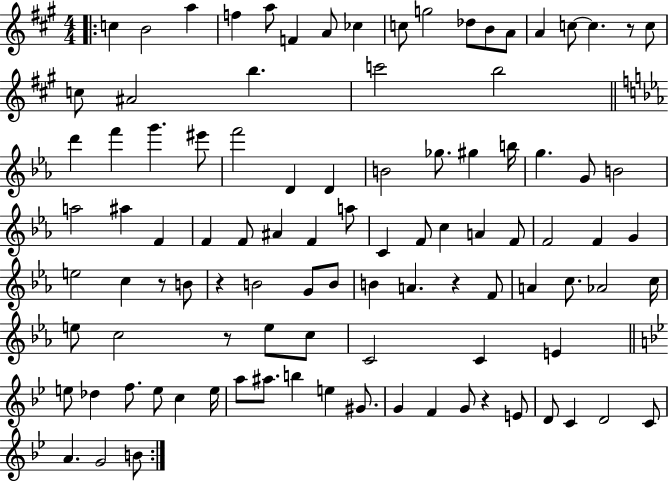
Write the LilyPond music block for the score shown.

{
  \clef treble
  \numericTimeSignature
  \time 4/4
  \key a \major
  \repeat volta 2 { \bar ".|:" c''4 b'2 a''4 | f''4 a''8 f'4 a'8 ces''4 | c''8 g''2 des''8 b'8 a'8 | a'4 c''8~ c''4. r8 c''8 | \break c''8 ais'2 b''4. | c'''2 b''2 | \bar "||" \break \key c \minor d'''4 f'''4 g'''4. eis'''8 | f'''2 d'4 d'4 | b'2 ges''8. gis''4 b''16 | g''4. g'8 b'2 | \break a''2 ais''4 f'4 | f'4 f'8 ais'4 f'4 a''8 | c'4 f'8 c''4 a'4 f'8 | f'2 f'4 g'4 | \break e''2 c''4 r8 b'8 | r4 b'2 g'8 b'8 | b'4 a'4. r4 f'8 | a'4 c''8. aes'2 c''16 | \break e''8 c''2 r8 e''8 c''8 | c'2 c'4 e'4 | \bar "||" \break \key bes \major e''8 des''4 f''8. e''8 c''4 e''16 | a''8 ais''8. b''4 e''4 gis'8. | g'4 f'4 g'8 r4 e'8 | d'8 c'4 d'2 c'8 | \break a'4. g'2 b'8 | }
}